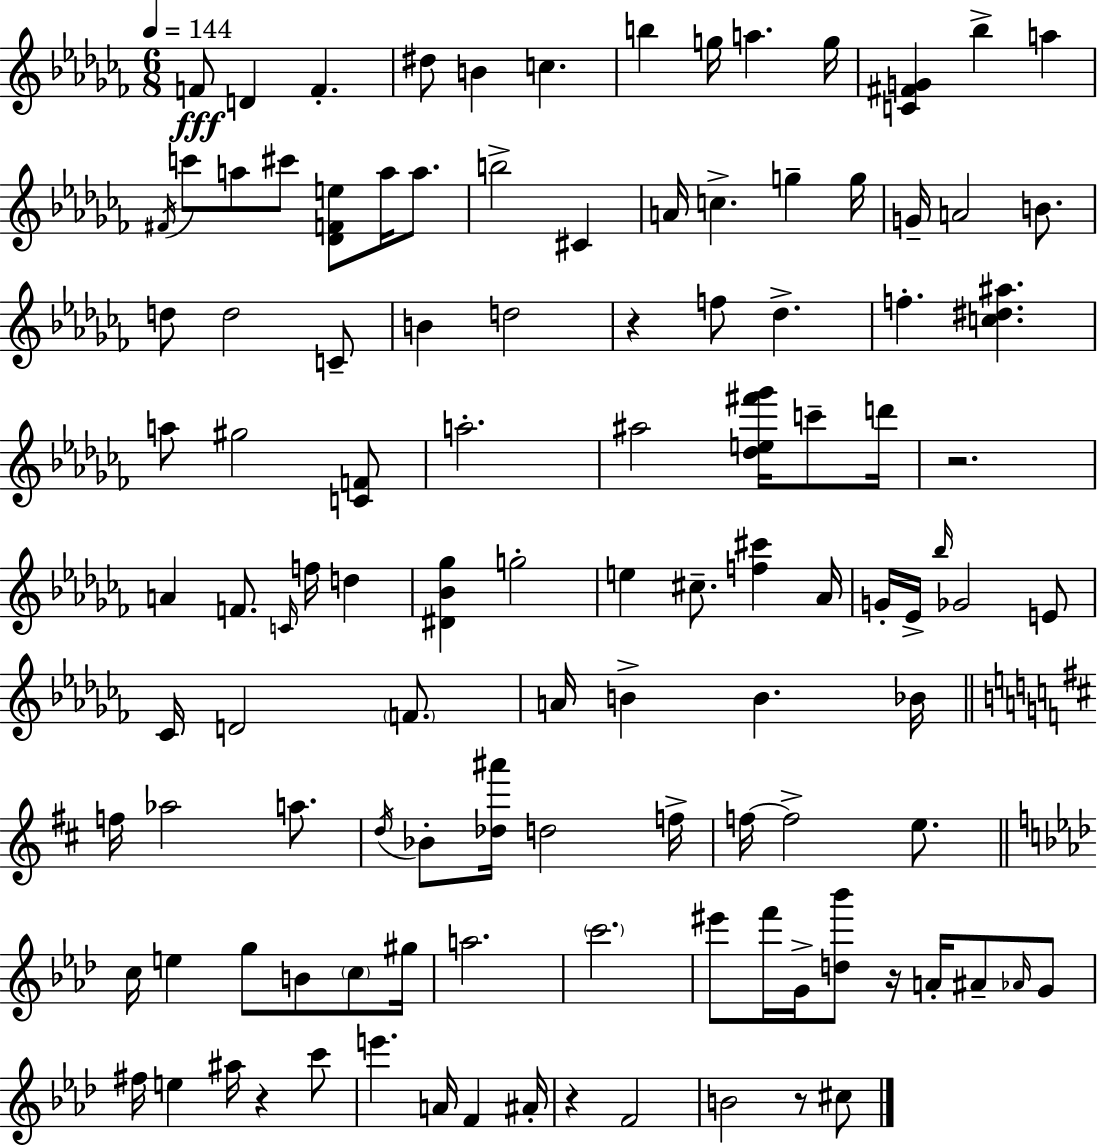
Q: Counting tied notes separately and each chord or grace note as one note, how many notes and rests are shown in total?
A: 113